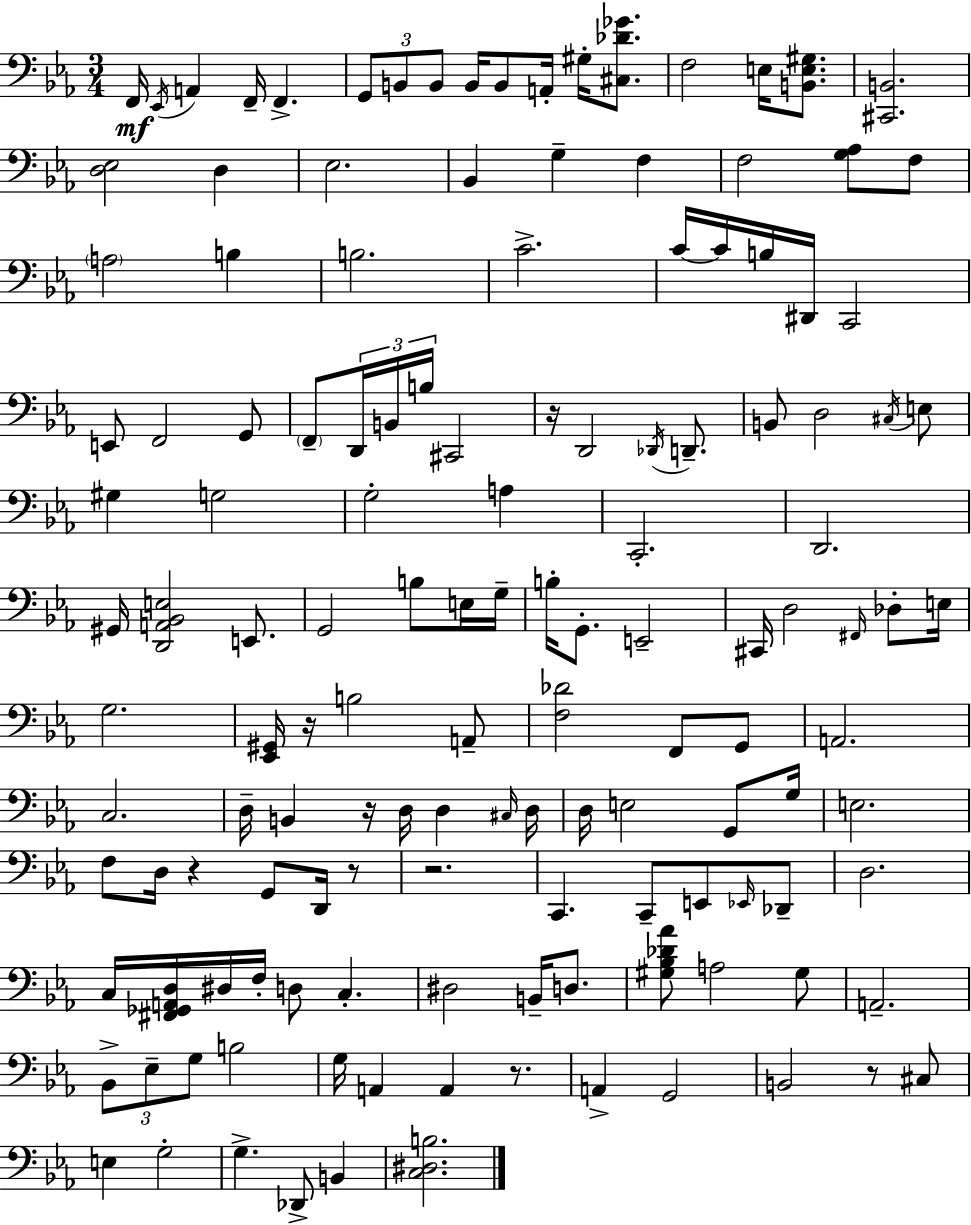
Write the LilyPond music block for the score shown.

{
  \clef bass
  \numericTimeSignature
  \time 3/4
  \key c \minor
  f,16\mf \acciaccatura { ees,16 } a,4 f,16-- f,4.-> | \tuplet 3/2 { g,8 b,8 b,8 } b,16 b,8 a,16-. gis16-. <cis des' ges'>8. | f2 e16 <b, e gis>8. | <cis, b,>2. | \break <d ees>2 d4 | ees2. | bes,4 g4-- f4 | f2 <g aes>8 f8 | \break \parenthesize a2 b4 | b2. | c'2.-> | c'16~ c'16 b16 dis,16 c,2 | \break e,8 f,2 g,8 | \parenthesize f,8-- \tuplet 3/2 { d,16 b,16 b16 } cis,2 | r16 d,2 \acciaccatura { des,16 } d,8.-- | b,8 d2 \acciaccatura { cis16 } e8 | \break gis4 g2 | g2-. a4 | c,2.-. | d,2. | \break gis,16 <d, a, bes, e>2 e,8. | g,2 b8 e16 g16-- | b16-. g,8.-. e,2-- | cis,16 d2 \grace { fis,16 } des8-. e16 | \break g2. | <ees, gis,>16 r16 b2 a,8-- | <f des'>2 f,8 g,8 | a,2. | \break c2. | d16-- b,4 r16 d16 d4 \grace { cis16 } d16 | d16 e2 g,8 g16 | e2. | \break f8 d16 r4 g,8 d,16 r8 | r2. | c,4. c,8-- e,8 \grace { ees,16 } des,8-- | d2. | \break c16 <fis, ges, a, d>16 dis16 f16-. d8 c4.-. | dis2 b,16-- d8. | <gis bes des' aes'>8 a2 gis8 | a,2.-- | \break \tuplet 3/2 { bes,8-> ees8-- g8 } b2 | g16 a,4 a,4 r8. | a,4-> g,2 | b,2 r8 cis8 | \break e4 g2-. | g4.-> des,8-> b,4 | <c dis b>2. | \bar "|."
}